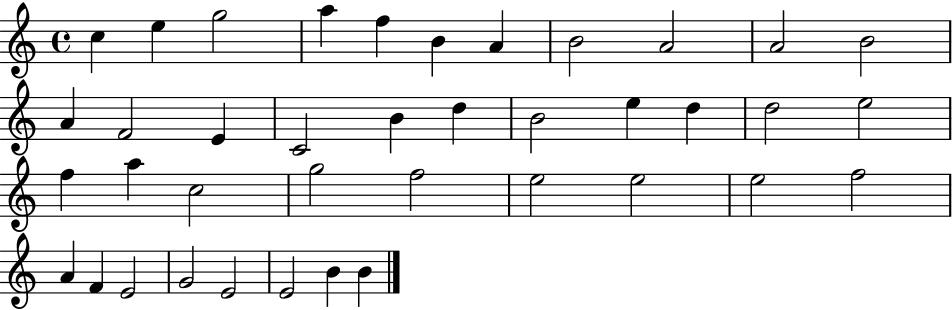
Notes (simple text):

C5/q E5/q G5/h A5/q F5/q B4/q A4/q B4/h A4/h A4/h B4/h A4/q F4/h E4/q C4/h B4/q D5/q B4/h E5/q D5/q D5/h E5/h F5/q A5/q C5/h G5/h F5/h E5/h E5/h E5/h F5/h A4/q F4/q E4/h G4/h E4/h E4/h B4/q B4/q